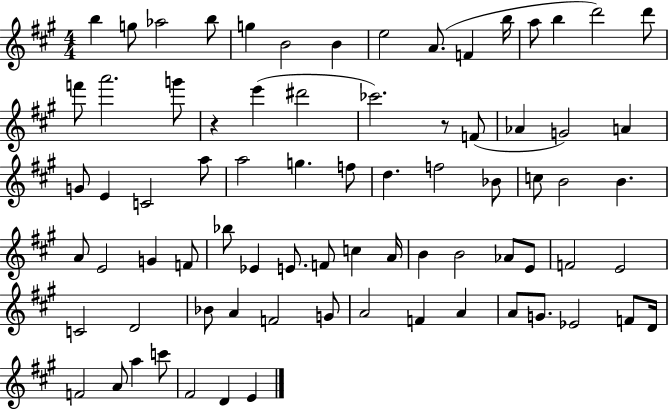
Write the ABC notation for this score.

X:1
T:
M:4/4
L:1/8
K:A
b2 =g _a4 b | =g2 B4 B2 | e4 (A3/2 =F2 b/2 | a b2 d'4) d' |
=f' a'6 =g' | z2 (e'2 ^d'4 | _c'6) z (=F | _A2 =G4) =A2 |
=G E2 =C4 a | a4 =g3 =f | d3 =f4 _B | =c B4 B3 |
A E4 =G2 =F | _b _E2 =E3/2 =F =c2 A/2 | B2 B4 _A E | =F4 E4 |
=C4 D4 | _B A2 =F4 =G | A4 =F2 A2 | A =G3/2 _E4 =F D/2 |
=F4 A a2 =c' | F4 D2 E2 |]